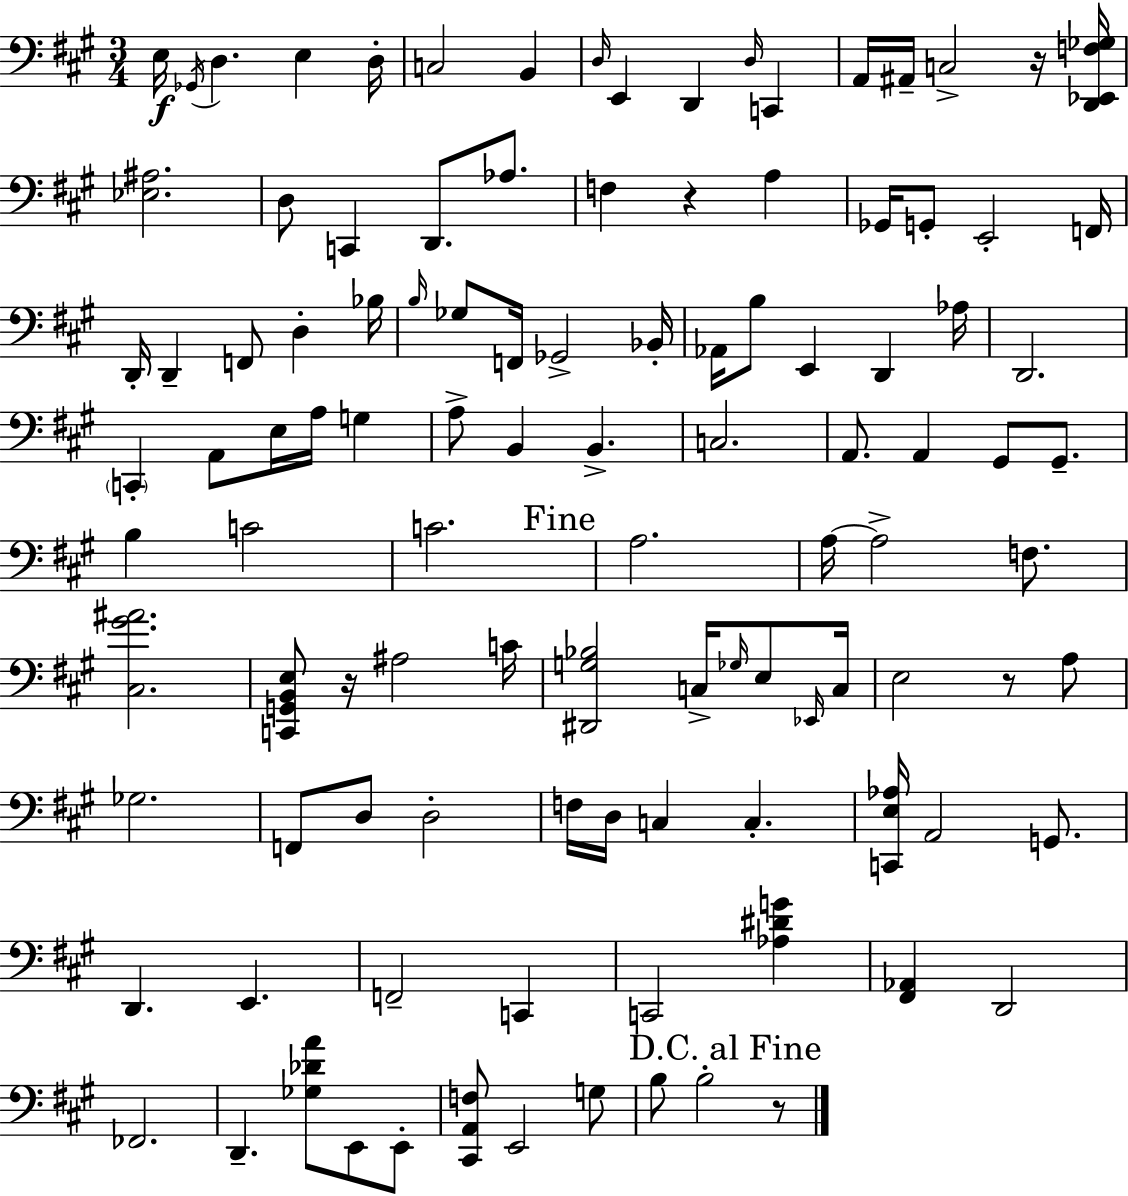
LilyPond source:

{
  \clef bass
  \numericTimeSignature
  \time 3/4
  \key a \major
  e16\f \acciaccatura { ges,16 } d4. e4 d16-. | c2 b,4 | \grace { d16 } e,4 d,4 \grace { d16 } c,4 | a,16 ais,16-- c2-> r16 <d, ees, f ges>16 | \break <ees ais>2. | d8 c,4 d,8. aes8. | f4 r4 a4 | ges,16 g,8-. e,2-. f,16 | \break d,16-. d,4-- f,8 d4-. bes16 | \grace { b16 } ges8 f,16 ges,2-> bes,16-. | aes,16 b8 e,4 d,4 aes16 | d,2. | \break \parenthesize c,4-. a,8 e16 a16 g4 | a8-> b,4 b,4.-> | c2. | a,8. a,4 gis,8 gis,8.-- | \break b4 c'2 | c'2. | \once \override Score.RehearsalMark.break-visibility = #begin-of-line-invisible \once \override Score.RehearsalMark.self-alignment-X = #RIGHT \mark "Fine" a2. | a16~ a2-> f8. | \break <cis gis' ais'>2. | <c, g, b, e>8 r16 ais2 c'16 | <dis, g bes>2 c16-> \grace { ges16 } e8 \grace { ees,16 } c16 | e2 r8 a8 | \break ges2. | f,8 d8 d2-. | f16 d16 c4 c4.-. | <c, e aes>16 a,2 g,8. | \break d,4. e,4. | f,2-- c,4 | c,2 <aes dis' g'>4 | <fis, aes,>4 d,2 | \break fes,2. | d,4.-- <ges des' a'>8 e,8 e,8-. | <cis, a, f>8 e,2 g8 | b8 b2-. r8 | \break \once \override Score.RehearsalMark.break-visibility = #begin-of-line-invisible \once \override Score.RehearsalMark.self-alignment-X = #RIGHT \mark "D.C. al Fine" \bar "|."
}